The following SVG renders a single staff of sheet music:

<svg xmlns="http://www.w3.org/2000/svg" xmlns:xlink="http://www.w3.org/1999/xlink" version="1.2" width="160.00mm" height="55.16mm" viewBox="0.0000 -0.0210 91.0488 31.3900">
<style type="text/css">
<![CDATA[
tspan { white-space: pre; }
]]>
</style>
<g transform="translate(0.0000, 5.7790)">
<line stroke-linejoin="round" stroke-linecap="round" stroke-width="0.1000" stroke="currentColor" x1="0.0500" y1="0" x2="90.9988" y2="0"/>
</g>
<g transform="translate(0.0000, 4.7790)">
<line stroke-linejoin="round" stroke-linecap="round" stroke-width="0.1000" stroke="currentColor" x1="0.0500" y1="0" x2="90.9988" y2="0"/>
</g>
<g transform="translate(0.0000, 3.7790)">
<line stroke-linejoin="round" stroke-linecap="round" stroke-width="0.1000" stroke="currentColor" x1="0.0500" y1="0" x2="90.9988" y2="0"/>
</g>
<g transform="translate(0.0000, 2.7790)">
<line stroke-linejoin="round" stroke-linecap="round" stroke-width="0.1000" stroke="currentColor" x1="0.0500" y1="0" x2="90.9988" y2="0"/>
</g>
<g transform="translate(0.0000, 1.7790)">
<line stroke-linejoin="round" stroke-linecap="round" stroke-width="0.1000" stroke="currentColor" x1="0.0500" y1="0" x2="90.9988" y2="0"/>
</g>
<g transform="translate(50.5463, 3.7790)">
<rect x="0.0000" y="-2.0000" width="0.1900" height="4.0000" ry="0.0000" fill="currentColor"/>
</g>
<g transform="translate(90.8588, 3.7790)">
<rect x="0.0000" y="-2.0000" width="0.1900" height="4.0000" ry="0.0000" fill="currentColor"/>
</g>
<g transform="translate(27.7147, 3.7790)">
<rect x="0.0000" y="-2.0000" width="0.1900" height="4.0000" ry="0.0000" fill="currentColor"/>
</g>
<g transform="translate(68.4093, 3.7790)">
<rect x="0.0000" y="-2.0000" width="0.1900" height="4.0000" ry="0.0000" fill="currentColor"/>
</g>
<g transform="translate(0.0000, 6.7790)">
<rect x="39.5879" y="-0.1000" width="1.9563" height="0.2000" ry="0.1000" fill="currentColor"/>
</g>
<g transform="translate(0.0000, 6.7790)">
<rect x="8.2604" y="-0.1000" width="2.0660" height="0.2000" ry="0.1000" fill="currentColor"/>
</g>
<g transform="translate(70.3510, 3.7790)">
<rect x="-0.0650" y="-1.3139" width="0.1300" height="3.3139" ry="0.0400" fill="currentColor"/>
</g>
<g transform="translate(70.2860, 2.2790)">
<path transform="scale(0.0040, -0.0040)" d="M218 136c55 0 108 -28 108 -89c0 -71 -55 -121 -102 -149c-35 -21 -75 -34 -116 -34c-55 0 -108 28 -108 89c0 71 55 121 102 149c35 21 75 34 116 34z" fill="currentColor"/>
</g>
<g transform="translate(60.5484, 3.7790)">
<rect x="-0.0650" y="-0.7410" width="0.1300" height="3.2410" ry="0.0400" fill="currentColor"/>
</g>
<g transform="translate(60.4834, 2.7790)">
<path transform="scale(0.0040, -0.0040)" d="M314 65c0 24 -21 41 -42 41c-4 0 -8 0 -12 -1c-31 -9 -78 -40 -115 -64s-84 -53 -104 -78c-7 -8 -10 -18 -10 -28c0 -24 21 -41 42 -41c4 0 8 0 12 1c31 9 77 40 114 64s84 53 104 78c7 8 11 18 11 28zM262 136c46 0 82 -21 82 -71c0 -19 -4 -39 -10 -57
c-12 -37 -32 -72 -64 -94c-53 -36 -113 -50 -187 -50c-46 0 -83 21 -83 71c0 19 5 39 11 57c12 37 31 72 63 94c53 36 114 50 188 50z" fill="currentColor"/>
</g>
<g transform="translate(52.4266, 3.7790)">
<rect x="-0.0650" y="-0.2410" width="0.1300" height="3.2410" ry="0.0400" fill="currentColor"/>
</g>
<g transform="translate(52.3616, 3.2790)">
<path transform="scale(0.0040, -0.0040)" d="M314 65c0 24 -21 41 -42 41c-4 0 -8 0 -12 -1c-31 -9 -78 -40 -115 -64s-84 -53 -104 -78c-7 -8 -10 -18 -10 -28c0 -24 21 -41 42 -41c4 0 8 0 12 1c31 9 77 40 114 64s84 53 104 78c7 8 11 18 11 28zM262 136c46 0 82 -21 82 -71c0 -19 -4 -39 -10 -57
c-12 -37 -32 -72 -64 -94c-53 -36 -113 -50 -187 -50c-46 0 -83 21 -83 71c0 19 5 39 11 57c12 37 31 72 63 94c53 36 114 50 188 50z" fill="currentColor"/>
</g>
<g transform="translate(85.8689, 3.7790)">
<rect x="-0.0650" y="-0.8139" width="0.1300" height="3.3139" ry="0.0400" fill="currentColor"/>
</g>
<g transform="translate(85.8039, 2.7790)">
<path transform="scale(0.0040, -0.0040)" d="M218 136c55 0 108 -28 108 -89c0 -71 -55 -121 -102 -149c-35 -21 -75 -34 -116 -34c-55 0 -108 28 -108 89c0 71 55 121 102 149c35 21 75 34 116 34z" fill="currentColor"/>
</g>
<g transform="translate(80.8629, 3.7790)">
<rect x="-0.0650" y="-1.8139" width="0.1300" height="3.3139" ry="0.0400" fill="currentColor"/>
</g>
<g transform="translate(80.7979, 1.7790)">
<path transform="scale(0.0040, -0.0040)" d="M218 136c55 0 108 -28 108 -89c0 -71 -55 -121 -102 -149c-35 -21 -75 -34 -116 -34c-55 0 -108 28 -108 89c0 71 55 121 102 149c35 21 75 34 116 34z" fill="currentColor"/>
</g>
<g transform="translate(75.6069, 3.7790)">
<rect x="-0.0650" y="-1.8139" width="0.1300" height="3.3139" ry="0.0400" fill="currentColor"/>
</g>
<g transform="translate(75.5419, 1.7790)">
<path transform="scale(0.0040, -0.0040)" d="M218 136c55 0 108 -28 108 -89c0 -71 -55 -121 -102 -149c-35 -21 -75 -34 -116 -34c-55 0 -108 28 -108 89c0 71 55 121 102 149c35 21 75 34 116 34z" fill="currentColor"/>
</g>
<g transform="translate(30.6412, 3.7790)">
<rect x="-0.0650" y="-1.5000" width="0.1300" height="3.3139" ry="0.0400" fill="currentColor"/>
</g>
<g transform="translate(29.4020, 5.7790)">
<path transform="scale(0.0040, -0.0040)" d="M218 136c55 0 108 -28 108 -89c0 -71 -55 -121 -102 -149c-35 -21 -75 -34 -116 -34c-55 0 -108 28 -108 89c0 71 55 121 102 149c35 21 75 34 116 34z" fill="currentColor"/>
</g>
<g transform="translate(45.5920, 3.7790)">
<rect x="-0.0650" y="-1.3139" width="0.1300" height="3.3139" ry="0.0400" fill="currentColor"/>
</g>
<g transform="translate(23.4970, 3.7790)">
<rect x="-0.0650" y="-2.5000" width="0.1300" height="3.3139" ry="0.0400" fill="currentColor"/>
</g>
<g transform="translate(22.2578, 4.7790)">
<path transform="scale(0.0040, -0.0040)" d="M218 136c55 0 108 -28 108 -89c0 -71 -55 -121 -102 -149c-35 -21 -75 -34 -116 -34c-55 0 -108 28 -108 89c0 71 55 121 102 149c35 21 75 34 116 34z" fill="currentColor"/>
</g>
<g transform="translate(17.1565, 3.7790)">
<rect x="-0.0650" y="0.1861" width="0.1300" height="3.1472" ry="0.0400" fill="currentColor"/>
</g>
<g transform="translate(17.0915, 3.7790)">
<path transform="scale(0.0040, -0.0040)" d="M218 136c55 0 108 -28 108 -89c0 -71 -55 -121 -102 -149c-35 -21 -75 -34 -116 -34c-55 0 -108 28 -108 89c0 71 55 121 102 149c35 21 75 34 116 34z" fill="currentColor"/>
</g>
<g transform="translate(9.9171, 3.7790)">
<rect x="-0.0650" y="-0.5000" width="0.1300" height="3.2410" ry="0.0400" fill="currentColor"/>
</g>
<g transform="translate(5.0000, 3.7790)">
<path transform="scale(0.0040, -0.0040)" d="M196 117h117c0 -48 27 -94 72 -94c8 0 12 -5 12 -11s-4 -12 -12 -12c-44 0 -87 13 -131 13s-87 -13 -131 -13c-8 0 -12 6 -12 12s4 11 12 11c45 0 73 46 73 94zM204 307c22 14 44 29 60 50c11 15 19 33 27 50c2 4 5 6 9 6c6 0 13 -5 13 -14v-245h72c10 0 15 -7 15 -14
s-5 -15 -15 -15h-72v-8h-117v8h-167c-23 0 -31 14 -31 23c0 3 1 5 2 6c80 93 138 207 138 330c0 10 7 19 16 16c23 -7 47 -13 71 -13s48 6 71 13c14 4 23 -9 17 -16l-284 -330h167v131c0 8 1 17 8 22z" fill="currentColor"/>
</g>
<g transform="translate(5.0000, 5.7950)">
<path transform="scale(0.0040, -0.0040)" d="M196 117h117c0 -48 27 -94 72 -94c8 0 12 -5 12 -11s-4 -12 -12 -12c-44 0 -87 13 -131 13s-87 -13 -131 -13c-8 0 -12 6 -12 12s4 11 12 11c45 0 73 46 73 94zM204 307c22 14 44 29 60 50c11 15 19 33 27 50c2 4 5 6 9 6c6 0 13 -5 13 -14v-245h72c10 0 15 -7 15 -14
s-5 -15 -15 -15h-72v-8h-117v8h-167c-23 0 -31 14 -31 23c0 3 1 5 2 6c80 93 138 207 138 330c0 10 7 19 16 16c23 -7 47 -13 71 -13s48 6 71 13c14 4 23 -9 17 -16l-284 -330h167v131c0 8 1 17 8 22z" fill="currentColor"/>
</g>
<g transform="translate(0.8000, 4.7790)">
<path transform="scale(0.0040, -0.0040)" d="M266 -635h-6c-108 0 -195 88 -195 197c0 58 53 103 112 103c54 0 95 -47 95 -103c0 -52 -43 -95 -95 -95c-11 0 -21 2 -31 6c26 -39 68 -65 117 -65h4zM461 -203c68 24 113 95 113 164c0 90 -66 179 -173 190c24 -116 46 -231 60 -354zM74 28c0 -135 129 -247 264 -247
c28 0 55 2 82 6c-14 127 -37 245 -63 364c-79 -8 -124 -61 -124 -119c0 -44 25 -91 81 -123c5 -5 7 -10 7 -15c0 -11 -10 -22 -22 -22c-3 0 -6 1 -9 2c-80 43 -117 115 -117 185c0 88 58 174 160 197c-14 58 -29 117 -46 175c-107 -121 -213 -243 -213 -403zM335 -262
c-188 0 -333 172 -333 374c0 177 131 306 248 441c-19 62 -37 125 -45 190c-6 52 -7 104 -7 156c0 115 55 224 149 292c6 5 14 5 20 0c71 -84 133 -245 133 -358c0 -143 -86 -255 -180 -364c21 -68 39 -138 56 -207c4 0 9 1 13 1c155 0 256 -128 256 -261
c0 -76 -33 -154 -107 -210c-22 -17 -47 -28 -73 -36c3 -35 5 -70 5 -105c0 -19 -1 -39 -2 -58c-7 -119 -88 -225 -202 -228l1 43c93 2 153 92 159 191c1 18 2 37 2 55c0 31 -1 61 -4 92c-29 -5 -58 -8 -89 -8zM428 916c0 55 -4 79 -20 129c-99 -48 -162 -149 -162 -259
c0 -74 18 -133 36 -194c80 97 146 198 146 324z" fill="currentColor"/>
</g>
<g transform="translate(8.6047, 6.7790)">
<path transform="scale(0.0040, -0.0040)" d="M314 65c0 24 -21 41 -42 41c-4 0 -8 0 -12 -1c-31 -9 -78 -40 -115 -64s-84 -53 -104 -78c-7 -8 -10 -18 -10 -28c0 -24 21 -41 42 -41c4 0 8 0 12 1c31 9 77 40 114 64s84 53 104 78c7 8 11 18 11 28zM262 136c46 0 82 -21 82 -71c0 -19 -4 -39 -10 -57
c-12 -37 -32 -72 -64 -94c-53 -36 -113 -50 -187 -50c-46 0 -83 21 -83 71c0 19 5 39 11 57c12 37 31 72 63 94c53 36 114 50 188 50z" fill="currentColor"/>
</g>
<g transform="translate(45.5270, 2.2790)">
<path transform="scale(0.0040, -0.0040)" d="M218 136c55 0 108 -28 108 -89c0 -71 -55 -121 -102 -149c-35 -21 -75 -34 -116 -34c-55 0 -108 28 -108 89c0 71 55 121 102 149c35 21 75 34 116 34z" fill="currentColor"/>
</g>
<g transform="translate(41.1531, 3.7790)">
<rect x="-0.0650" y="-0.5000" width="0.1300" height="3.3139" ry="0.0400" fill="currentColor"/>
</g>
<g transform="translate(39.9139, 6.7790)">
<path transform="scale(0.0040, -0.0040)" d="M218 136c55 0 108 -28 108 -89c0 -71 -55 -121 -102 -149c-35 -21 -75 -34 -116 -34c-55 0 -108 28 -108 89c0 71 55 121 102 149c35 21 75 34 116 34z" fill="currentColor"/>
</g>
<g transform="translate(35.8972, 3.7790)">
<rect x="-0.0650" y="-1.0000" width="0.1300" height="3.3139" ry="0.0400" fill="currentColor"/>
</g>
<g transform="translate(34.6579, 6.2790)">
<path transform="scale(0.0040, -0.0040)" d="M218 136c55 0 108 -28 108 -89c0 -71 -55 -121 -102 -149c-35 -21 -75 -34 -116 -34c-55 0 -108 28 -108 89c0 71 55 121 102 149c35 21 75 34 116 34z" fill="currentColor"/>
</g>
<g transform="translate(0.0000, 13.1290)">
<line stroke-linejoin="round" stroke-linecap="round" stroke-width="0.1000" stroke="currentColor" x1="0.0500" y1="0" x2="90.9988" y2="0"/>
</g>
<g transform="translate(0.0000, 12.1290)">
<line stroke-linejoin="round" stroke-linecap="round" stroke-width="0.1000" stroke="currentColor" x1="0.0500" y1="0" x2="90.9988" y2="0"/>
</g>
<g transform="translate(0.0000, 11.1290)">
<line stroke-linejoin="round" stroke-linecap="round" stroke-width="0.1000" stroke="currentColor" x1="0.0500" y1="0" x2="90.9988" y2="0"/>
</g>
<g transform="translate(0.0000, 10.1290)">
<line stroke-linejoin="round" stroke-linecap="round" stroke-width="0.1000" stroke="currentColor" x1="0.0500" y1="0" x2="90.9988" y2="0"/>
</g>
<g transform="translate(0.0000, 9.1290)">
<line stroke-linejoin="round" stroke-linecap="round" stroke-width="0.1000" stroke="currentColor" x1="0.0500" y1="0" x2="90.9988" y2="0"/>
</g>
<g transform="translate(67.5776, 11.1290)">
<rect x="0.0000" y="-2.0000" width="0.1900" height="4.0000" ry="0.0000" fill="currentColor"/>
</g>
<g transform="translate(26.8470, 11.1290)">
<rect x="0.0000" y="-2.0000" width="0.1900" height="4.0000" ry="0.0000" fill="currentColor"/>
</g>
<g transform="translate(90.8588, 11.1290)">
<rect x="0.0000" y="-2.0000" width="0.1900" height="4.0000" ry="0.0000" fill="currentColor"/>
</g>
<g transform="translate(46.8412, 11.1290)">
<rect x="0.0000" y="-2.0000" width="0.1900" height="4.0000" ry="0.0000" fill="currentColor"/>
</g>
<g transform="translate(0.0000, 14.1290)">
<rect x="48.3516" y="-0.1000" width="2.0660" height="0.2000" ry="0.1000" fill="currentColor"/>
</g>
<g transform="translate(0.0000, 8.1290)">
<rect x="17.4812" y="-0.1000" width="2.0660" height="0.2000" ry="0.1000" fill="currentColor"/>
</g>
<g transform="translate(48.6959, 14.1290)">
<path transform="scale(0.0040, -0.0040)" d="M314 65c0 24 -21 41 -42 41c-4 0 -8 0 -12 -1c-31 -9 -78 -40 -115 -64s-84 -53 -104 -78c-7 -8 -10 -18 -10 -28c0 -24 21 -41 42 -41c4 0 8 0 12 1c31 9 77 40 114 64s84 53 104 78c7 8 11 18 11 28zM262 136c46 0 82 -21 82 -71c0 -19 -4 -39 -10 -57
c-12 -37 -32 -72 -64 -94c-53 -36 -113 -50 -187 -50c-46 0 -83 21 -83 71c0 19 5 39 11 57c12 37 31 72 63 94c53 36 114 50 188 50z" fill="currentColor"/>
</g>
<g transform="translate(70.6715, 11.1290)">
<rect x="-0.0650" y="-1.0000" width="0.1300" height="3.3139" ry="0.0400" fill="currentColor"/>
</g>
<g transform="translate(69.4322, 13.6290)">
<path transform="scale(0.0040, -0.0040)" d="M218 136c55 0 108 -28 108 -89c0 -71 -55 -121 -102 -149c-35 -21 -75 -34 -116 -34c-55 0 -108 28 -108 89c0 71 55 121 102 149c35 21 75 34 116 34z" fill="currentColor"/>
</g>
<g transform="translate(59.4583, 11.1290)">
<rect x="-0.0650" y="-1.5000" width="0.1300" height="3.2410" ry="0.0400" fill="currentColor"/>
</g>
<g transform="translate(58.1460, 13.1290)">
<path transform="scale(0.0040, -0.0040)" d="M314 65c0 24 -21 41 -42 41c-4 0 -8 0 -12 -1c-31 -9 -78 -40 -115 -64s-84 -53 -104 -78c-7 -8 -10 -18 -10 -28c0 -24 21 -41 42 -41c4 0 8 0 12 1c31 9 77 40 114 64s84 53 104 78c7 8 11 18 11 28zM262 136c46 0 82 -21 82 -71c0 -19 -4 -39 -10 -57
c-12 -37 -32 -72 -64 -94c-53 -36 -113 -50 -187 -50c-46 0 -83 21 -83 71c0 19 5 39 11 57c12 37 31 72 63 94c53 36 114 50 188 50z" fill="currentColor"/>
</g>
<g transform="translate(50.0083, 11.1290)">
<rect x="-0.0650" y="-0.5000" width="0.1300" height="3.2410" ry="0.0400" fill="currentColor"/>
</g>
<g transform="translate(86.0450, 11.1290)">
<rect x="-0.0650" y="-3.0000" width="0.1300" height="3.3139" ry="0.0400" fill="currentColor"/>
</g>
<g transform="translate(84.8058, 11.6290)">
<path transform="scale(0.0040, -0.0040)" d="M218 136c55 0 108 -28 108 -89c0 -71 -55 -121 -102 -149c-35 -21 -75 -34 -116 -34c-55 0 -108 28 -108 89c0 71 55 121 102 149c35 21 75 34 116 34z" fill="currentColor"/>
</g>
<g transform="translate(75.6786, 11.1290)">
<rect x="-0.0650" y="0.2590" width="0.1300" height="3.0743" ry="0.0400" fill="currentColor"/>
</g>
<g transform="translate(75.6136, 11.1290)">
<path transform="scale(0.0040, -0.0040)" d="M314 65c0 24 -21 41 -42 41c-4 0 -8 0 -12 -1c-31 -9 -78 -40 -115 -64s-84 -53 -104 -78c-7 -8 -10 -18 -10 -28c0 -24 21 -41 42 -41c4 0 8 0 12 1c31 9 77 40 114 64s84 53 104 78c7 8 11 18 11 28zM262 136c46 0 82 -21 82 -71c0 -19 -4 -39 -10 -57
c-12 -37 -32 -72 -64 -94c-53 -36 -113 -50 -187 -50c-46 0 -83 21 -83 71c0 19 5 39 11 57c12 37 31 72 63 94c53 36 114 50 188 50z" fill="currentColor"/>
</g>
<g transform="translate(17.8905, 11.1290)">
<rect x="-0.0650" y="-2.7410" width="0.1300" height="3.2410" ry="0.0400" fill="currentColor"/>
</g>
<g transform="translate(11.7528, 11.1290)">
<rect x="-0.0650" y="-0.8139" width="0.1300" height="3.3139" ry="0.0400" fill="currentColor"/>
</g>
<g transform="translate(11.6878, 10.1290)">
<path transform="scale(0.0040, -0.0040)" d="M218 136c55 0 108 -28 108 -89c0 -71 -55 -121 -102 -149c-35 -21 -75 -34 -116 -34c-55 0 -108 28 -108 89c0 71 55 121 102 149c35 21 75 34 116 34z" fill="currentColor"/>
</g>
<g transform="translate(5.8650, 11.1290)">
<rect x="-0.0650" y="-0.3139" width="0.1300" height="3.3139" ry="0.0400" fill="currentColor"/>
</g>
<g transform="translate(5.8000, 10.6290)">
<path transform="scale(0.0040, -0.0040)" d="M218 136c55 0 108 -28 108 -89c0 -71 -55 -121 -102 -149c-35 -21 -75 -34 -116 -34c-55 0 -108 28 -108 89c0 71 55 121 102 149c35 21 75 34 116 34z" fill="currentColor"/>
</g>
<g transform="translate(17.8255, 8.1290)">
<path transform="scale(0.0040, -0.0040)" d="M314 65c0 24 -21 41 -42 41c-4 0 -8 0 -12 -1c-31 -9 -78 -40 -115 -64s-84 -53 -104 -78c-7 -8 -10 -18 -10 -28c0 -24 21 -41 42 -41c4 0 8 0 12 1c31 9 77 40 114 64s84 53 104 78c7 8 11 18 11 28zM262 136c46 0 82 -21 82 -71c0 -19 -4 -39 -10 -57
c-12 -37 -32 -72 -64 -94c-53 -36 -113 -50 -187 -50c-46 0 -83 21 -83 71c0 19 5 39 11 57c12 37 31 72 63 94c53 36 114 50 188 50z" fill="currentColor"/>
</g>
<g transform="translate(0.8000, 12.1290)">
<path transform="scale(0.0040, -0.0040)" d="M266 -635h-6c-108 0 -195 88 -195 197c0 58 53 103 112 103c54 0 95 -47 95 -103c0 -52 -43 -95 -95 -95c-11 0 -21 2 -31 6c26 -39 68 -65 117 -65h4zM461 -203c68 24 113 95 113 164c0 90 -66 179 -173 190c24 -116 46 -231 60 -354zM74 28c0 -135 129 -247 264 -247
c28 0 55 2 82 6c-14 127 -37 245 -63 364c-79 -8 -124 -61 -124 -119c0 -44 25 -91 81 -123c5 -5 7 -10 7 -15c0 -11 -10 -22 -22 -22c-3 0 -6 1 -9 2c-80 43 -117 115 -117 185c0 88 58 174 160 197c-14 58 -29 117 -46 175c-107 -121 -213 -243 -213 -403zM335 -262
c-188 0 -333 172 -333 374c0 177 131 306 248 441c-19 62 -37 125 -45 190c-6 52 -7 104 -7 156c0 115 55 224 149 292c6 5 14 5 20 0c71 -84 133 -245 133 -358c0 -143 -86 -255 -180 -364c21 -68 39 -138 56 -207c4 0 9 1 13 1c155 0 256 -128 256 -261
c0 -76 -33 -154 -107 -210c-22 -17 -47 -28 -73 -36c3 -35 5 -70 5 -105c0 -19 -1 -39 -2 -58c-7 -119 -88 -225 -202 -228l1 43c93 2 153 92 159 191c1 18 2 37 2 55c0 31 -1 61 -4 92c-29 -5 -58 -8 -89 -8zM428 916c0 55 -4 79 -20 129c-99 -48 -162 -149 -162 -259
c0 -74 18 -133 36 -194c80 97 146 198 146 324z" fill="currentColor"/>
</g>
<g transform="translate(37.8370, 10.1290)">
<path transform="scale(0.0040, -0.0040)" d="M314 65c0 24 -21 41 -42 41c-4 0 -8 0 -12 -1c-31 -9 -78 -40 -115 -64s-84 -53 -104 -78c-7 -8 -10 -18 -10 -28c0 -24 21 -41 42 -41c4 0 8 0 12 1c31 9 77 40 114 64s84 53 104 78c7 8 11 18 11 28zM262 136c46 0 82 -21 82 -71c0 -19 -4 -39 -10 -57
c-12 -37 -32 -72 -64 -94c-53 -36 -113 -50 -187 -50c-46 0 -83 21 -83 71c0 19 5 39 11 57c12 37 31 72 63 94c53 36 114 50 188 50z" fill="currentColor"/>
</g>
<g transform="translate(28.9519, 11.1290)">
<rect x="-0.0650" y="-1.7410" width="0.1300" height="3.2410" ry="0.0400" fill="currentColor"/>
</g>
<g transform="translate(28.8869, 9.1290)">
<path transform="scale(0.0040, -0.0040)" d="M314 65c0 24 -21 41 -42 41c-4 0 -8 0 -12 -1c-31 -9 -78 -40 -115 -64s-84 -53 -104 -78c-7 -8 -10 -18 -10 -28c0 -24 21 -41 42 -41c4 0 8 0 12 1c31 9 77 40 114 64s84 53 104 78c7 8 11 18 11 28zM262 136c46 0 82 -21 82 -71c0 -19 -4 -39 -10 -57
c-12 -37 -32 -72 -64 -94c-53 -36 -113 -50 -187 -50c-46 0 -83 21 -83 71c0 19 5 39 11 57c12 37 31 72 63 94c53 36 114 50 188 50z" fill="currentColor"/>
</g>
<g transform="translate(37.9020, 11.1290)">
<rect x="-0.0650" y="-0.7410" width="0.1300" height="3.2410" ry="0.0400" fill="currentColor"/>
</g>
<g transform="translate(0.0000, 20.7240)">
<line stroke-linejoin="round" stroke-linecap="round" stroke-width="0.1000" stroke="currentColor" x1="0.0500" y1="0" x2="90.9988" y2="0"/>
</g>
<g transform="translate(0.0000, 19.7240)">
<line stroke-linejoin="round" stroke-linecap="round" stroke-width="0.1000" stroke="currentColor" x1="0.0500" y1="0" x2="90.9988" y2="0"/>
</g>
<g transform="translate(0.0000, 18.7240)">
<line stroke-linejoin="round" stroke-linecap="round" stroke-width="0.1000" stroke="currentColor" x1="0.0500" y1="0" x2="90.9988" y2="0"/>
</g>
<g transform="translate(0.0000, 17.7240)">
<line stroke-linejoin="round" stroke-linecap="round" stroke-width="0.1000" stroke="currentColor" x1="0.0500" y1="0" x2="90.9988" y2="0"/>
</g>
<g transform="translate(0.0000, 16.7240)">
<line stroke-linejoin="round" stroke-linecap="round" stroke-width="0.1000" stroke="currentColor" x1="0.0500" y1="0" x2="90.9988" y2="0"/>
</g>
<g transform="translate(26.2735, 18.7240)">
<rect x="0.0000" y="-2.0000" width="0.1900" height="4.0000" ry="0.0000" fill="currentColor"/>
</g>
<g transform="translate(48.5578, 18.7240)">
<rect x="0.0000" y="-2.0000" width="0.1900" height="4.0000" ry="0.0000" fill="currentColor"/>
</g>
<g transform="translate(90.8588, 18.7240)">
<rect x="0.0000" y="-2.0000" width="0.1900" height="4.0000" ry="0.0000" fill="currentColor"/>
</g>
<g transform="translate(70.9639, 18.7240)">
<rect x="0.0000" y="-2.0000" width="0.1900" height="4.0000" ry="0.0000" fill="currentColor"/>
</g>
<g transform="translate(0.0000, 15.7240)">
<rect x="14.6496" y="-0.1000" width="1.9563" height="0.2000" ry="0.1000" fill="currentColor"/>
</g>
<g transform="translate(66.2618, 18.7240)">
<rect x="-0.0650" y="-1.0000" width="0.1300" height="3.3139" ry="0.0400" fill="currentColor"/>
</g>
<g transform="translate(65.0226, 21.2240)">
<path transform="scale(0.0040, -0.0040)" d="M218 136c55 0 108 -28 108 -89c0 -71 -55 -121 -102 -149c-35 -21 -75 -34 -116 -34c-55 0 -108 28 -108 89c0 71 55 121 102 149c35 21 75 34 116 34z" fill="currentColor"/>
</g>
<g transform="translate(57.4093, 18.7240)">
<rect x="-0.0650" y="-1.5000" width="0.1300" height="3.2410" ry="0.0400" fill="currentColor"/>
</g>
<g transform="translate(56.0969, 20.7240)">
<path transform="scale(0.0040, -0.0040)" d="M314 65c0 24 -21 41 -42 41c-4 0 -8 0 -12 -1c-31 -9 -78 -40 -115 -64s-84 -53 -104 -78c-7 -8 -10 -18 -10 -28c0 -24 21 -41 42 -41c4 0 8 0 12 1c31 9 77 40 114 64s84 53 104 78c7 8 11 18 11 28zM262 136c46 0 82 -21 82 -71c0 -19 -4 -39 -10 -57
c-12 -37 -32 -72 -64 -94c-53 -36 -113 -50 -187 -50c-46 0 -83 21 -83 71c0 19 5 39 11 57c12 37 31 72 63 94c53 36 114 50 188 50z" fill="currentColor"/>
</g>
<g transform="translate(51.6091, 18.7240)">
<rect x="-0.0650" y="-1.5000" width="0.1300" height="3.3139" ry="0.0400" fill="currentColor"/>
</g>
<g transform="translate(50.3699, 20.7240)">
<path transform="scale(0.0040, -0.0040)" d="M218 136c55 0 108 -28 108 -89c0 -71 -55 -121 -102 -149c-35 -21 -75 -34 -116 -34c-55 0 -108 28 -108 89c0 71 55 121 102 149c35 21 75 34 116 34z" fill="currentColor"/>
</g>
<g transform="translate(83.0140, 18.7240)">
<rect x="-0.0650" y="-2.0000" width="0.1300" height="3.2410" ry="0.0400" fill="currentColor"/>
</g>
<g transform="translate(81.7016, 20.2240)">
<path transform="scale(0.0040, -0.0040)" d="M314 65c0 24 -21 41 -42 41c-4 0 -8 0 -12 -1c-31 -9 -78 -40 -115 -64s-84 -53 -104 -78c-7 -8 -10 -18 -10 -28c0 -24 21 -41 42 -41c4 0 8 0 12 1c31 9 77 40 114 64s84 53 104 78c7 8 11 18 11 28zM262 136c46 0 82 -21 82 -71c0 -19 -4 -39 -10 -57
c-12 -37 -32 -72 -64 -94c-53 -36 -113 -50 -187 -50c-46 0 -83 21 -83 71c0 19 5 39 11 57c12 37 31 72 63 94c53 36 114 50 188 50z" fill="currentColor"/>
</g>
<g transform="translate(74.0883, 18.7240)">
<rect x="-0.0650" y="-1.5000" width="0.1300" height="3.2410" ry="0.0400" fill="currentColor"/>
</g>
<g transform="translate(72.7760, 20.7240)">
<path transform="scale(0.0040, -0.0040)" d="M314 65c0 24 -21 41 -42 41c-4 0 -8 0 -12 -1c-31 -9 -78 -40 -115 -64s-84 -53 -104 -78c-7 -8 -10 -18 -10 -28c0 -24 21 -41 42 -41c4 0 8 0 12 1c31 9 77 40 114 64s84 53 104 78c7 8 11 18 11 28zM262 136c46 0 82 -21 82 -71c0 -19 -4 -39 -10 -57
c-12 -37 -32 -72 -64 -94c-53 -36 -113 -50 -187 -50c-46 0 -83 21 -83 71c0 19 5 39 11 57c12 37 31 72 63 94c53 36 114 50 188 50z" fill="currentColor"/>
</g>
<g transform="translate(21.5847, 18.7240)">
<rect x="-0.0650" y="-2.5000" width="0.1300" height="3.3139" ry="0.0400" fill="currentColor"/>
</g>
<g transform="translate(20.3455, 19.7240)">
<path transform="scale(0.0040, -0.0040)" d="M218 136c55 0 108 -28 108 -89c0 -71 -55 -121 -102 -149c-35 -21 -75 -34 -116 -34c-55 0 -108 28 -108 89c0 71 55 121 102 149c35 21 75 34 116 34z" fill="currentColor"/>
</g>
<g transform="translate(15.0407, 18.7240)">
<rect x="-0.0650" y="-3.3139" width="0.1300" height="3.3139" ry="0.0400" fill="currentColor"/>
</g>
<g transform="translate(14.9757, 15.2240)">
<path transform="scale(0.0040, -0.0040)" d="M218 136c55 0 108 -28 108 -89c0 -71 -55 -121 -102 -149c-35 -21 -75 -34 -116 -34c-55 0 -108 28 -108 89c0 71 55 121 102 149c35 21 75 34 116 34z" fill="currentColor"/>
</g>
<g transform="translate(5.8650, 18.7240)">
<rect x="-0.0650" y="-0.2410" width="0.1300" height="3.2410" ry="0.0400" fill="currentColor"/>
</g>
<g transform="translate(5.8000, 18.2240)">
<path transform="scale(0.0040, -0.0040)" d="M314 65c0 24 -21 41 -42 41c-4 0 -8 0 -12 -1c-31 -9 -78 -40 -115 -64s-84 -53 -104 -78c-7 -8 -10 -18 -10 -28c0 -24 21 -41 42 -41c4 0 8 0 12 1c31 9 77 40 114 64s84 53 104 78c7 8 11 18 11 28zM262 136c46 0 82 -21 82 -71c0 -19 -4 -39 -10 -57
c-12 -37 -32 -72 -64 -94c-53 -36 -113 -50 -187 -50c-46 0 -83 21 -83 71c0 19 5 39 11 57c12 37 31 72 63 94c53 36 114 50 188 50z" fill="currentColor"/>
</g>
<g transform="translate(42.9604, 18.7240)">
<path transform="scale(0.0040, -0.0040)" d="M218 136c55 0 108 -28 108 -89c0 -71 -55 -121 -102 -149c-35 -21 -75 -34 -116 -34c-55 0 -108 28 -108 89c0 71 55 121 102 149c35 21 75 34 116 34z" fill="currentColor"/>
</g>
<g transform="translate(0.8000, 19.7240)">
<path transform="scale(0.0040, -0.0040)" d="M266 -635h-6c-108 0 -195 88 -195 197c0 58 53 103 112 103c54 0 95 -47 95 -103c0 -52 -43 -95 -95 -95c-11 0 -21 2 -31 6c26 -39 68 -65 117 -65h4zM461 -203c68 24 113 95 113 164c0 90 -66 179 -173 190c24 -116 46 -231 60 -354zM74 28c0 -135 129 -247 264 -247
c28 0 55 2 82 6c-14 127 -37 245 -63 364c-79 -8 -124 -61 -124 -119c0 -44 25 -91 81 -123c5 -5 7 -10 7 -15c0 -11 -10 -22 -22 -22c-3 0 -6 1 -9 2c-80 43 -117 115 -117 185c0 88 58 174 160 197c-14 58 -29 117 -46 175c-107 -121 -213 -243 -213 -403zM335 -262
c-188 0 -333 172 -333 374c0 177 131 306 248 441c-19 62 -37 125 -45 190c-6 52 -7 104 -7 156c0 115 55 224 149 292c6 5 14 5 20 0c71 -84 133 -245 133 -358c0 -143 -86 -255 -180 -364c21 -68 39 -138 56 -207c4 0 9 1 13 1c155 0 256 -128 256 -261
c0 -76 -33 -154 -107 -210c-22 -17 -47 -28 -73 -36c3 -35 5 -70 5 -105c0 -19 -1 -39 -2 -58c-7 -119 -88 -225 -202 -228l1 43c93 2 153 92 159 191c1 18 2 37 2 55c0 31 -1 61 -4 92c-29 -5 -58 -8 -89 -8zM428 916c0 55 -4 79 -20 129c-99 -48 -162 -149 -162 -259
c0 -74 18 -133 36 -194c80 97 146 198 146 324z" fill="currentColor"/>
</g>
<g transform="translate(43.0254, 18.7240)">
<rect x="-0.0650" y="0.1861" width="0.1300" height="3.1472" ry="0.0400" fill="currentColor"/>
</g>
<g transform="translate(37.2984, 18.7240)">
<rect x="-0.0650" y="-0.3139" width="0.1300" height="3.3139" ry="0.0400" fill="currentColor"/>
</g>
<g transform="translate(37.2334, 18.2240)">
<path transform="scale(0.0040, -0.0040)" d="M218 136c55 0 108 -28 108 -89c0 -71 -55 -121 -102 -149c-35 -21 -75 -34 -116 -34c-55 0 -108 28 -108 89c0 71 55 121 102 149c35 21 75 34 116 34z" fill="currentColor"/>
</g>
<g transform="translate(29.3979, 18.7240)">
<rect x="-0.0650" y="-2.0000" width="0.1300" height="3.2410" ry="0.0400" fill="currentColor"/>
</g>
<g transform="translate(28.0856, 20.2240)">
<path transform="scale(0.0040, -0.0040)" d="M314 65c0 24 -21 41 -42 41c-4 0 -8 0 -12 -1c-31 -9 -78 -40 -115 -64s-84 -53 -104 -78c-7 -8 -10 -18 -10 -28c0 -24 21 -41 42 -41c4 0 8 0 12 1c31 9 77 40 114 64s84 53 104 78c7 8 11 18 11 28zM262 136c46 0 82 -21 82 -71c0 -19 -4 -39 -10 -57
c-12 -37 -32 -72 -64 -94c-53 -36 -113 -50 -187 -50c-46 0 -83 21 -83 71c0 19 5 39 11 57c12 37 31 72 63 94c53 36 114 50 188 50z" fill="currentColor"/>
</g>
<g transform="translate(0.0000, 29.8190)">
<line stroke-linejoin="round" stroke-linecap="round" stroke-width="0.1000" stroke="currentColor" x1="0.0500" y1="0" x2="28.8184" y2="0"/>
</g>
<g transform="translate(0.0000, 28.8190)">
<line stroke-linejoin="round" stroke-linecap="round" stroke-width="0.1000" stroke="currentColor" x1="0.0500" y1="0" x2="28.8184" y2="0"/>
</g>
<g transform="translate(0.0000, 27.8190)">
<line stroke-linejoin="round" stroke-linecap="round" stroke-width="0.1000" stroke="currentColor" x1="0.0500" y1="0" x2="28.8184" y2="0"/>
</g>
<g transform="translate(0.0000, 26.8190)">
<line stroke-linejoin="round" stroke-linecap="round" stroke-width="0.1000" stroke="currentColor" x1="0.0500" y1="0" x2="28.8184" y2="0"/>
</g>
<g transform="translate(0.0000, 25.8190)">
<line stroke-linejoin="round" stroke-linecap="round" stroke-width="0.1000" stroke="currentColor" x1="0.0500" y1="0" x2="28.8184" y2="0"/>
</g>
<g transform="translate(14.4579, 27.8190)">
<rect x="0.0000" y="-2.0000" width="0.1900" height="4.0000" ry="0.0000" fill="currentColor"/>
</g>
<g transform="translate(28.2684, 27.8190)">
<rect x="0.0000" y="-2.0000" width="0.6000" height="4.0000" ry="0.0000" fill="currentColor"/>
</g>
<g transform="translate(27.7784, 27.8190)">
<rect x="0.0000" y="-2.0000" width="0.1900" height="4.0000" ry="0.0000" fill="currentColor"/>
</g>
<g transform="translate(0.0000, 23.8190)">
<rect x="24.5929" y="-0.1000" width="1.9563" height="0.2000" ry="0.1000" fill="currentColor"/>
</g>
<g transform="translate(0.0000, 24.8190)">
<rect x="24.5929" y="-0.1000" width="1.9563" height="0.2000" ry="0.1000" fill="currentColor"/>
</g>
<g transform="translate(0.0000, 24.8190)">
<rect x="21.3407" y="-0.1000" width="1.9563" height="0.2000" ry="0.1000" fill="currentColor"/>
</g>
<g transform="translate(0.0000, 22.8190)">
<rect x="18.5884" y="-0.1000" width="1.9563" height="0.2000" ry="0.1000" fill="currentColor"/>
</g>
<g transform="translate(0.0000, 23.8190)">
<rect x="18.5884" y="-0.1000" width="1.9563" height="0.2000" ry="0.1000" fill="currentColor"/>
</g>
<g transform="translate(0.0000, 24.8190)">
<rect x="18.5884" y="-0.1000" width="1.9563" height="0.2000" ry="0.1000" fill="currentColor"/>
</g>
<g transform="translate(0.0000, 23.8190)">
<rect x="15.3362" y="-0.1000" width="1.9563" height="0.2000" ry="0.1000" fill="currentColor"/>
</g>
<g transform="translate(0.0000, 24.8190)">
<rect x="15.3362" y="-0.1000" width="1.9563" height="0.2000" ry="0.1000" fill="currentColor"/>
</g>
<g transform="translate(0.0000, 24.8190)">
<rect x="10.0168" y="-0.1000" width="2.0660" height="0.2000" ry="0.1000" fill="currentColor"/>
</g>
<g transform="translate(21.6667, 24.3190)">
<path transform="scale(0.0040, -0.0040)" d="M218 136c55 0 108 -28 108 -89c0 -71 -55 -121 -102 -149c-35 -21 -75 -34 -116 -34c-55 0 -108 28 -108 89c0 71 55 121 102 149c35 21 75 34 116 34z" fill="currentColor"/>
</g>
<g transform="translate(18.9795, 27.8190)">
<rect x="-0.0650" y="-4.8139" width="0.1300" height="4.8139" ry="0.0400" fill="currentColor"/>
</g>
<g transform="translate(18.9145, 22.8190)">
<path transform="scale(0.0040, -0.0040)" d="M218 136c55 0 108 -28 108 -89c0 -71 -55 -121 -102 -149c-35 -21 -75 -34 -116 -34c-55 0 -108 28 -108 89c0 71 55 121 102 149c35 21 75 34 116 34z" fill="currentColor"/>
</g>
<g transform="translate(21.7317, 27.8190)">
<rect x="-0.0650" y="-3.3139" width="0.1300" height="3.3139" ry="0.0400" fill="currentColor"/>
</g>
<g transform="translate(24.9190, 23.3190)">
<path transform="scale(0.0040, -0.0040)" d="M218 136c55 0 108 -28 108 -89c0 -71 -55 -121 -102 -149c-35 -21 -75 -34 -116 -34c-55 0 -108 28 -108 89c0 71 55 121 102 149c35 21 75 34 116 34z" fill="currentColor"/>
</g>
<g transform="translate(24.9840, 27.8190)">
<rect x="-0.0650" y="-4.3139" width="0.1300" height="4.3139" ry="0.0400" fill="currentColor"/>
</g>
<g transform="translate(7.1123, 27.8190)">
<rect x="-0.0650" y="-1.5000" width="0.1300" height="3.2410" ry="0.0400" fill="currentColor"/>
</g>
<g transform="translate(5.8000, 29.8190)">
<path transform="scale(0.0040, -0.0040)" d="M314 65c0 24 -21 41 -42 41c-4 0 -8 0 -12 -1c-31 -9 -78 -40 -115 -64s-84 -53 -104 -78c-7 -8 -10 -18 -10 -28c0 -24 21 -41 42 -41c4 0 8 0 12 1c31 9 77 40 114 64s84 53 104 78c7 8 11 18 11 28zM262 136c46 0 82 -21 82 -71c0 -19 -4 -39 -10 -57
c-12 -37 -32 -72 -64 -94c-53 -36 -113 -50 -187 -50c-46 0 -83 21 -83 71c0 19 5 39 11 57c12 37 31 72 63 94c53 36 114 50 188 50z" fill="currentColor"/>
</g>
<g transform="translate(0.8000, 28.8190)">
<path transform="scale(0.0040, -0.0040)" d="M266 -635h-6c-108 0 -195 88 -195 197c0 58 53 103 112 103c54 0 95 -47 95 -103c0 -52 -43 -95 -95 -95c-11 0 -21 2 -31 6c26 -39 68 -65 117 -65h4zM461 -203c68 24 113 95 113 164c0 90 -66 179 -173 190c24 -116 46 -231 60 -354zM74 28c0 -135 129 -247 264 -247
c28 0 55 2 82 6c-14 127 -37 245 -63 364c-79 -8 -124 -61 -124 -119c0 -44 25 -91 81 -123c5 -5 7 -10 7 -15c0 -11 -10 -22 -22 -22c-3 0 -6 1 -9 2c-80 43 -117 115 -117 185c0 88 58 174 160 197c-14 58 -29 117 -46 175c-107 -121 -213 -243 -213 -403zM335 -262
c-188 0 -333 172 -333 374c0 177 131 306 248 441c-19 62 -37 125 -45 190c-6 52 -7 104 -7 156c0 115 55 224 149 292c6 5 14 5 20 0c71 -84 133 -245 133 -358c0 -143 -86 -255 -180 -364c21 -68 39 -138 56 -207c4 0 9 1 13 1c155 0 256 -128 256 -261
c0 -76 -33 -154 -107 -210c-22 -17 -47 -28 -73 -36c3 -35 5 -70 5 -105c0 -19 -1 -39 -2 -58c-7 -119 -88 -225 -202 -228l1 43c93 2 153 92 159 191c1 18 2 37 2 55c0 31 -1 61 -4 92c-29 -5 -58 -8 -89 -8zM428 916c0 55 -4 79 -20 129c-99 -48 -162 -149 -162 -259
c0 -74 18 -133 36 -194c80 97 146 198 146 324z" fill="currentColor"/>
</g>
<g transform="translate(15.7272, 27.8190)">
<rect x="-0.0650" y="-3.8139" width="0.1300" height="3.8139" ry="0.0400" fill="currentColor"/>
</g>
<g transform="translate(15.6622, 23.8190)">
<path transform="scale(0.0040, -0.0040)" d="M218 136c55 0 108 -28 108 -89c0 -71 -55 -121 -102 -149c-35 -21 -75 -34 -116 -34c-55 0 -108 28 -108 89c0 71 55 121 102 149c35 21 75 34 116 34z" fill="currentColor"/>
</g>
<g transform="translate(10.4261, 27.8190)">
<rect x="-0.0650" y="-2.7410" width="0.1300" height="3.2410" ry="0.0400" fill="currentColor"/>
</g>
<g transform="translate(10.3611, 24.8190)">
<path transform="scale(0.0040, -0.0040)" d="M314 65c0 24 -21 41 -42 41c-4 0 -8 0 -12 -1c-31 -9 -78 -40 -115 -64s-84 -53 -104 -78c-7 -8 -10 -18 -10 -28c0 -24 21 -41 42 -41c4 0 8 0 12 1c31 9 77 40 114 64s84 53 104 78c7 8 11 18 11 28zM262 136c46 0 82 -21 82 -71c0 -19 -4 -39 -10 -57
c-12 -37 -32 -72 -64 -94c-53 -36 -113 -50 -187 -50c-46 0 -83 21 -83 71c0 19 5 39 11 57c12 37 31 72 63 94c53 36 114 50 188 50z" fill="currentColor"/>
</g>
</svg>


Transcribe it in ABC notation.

X:1
T:
M:4/4
L:1/8
K:C
C4 B2 G2 | E2 D2 C2 e2 | c4 d4 | e2 f2 f2 d2 |
c2 d2 a4 | f4 d4 | C4 E4 | D2 B4 A2 |
c4 b2 G2 | F4 c2 B2 | E2 E4 D2 | E4 F4 |
E4 a4 | c'2 e'2 b2 d'2 |]